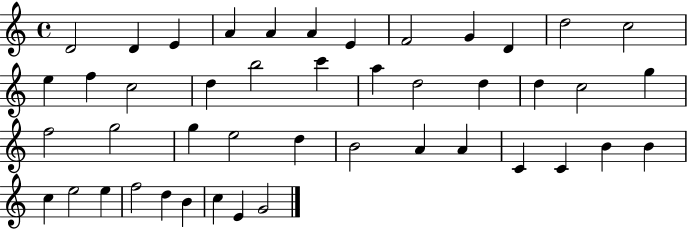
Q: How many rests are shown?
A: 0